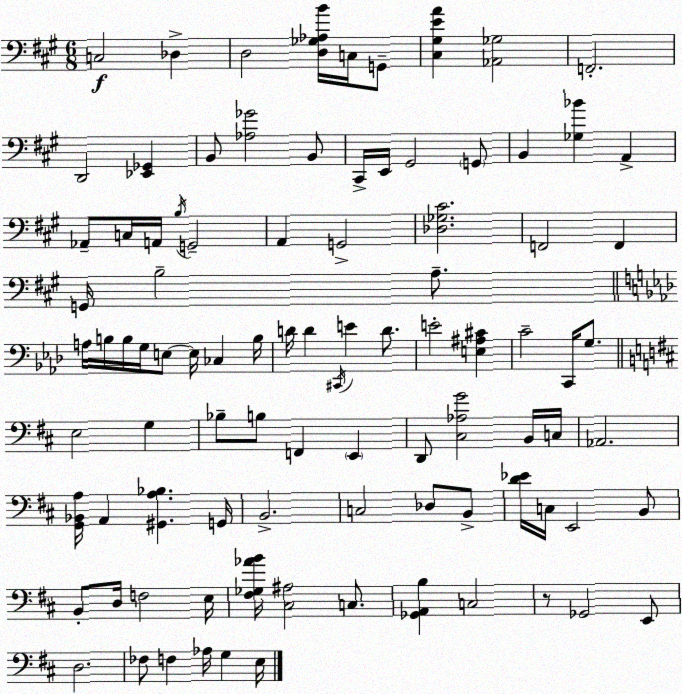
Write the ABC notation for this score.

X:1
T:
M:6/8
L:1/8
K:A clef=bass
!f!=C,4 !accent!_D,2 | D,4 [D,_G,_A,B]/2 =C,/2 !tenuto!=G,, | [C,G,EA]2 [_A,,_G,]4 | .=F,,6 |
D,,4 [_E,,_G,,]2 | B,, [_A,_G]4 B,, | !accent!C,,/2 E,,/2 G,,4 =G,, | B,,2 [_G,_B]2 !accent!A,,2 |
!tenuto!_A,, =C,/2 =A,,/2 {/B,/2} !tenuto!=G,,4 | A,,2 !accent!=G,,4 | [_D,_G,C]6 | =F,,4 =F,,2 |
=G,,/2 !tenuto!B,4 !tenuto!A,3/2 ||
K:Ab clef=bass
=A,/2 =B,/2 =B,/2 G,/2 =E,- =E,/2 _C,2 =B,/2 | =D/2 =D2 {/^C,,/2} =E2 =D3/2 | .=E4 [=E,^A,^C]2 | !tenuto!C4 C,,/2 G,3/2 ||
K:Bm clef=bass
E,4 G,2 | !tenuto!_B, =B, =F,,2 E,,2 | D,, [C,_A,G]4 B,,/2 =C,/2 | _A,,6 |
[G,,_B,,A,]/2 A,,2 [^G,,A,_B,]3 =G,,/2 | !accent!B,,6 | =C,4 _D, !accent!B,, | [D_E]/2 =C,/2 =E,,4 B,, |
.B,, D,/2 =F,4 E,/2 | [F,_G,_AB]/2 [C,^A,]4 =C,3/2 | [_G,,A,,B,]2 =C,4 | z _G,,4 E,, |
D,6 | _F, =F,2 _A,/2 G,2 E,/2 |]